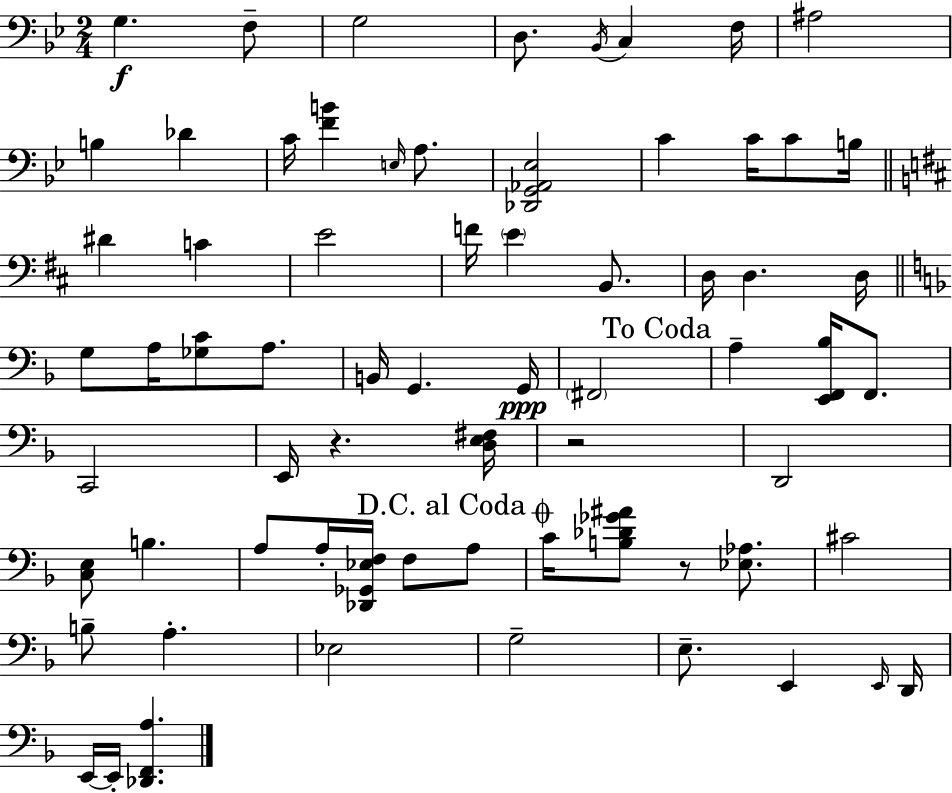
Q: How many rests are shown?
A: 3